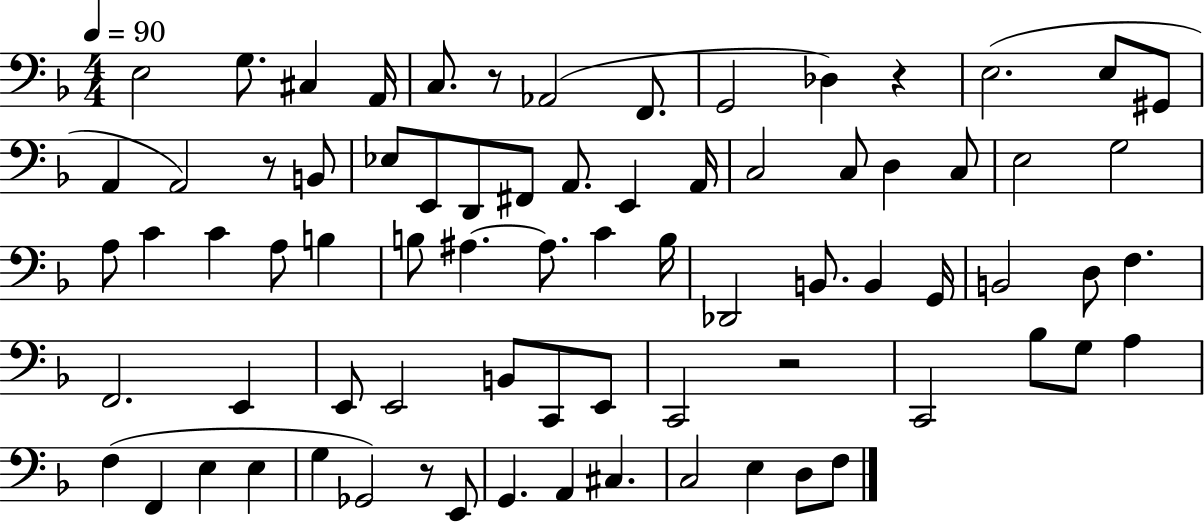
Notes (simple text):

E3/h G3/e. C#3/q A2/s C3/e. R/e Ab2/h F2/e. G2/h Db3/q R/q E3/h. E3/e G#2/e A2/q A2/h R/e B2/e Eb3/e E2/e D2/e F#2/e A2/e. E2/q A2/s C3/h C3/e D3/q C3/e E3/h G3/h A3/e C4/q C4/q A3/e B3/q B3/e A#3/q. A#3/e. C4/q B3/s Db2/h B2/e. B2/q G2/s B2/h D3/e F3/q. F2/h. E2/q E2/e E2/h B2/e C2/e E2/e C2/h R/h C2/h Bb3/e G3/e A3/q F3/q F2/q E3/q E3/q G3/q Gb2/h R/e E2/e G2/q. A2/q C#3/q. C3/h E3/q D3/e F3/e